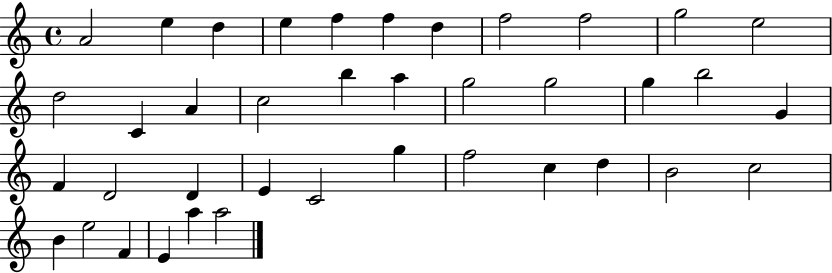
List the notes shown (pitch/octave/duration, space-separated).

A4/h E5/q D5/q E5/q F5/q F5/q D5/q F5/h F5/h G5/h E5/h D5/h C4/q A4/q C5/h B5/q A5/q G5/h G5/h G5/q B5/h G4/q F4/q D4/h D4/q E4/q C4/h G5/q F5/h C5/q D5/q B4/h C5/h B4/q E5/h F4/q E4/q A5/q A5/h